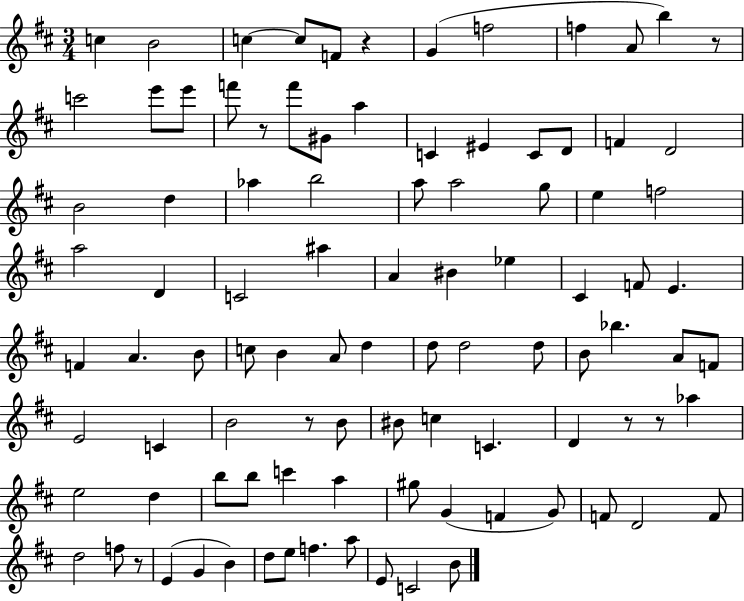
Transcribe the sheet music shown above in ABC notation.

X:1
T:
M:3/4
L:1/8
K:D
=c2 B4 | =c2- =c =F z2 | (G2 =f4 | =f2 A b2) z |
=c'4 e' e' | =f' z =f' ^G a2 | =C2 ^E2 =C D | =F2 D4 |
B4 d2 | _a2 b4 | a a4 g | e2 =f4 |
a4 D2 | =C4 ^a2 | A2 ^B2 _e2 | C2 =F E3 |
=F2 A3 B | =c B2 A d2 | d d4 d | B _b3 A =F |
E4 =C2 | B4 z B | ^B =c2 =C3 | D2 z z _a2 |
e4 d2 | b b =c'2 a2 | ^g (=G2 =F2 =G) | =F D4 =F |
d4 =f z | (E2 G2 B2) | d e =f3 a | E =C4 B |]